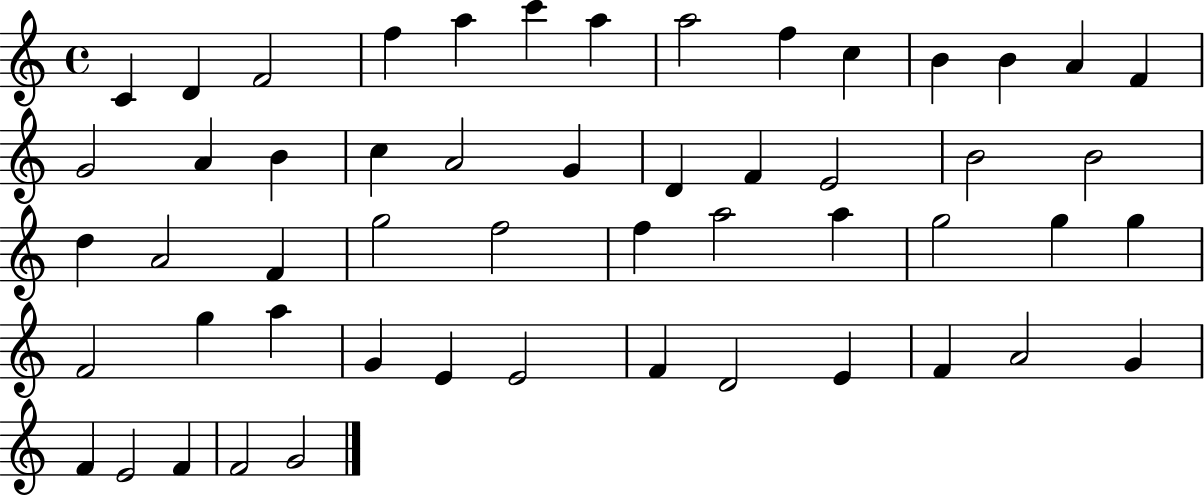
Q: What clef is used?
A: treble